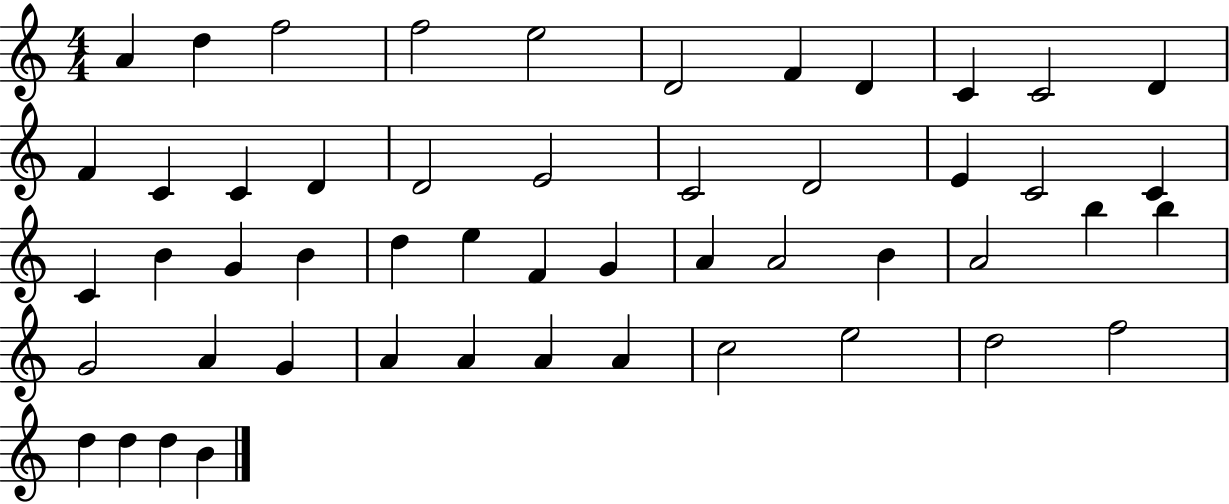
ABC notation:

X:1
T:
M:4/4
L:1/8
K:C
A2 d2 f4 | f4 e4 | D4 F2 D2 | C2 C4 D2 |
F2 C2 C2 D2 | D4 E4 | C4 D4 | E2 C4 C2 |
C2 B2 G2 B2 | d2 e2 F2 G2 | A2 A4 B2 | A4 b2 b2 |
G4 A2 G2 | A2 A2 A2 A2 | c4 e4 | d4 f4 |
d2 d2 d2 B2 |]